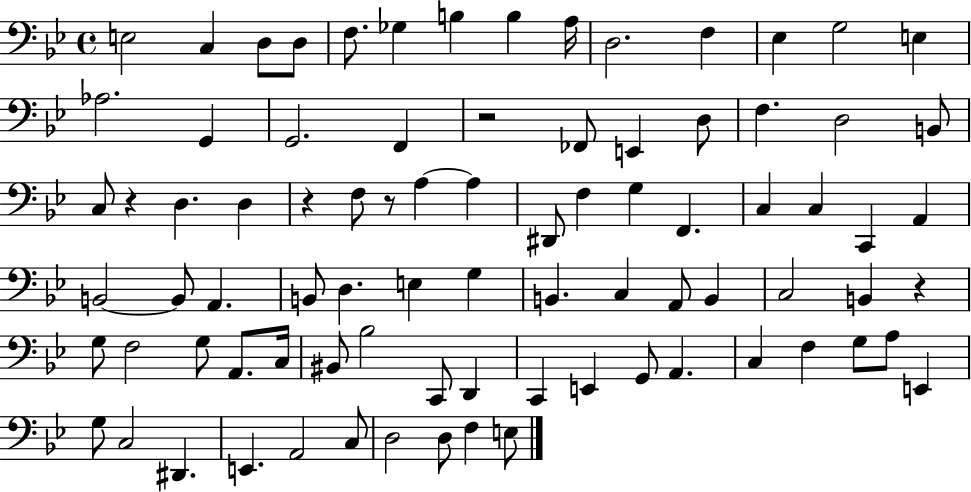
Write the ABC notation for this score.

X:1
T:
M:C
L:1/8
K:Bb clef=bass
=E,4 C,2 D, D, | F,3/2 _G,2 =B,2 =B,2 A,/2 | D,6 F,2 | E,2 G,4 =E,2 |
_A,6 G,,2 | G,,6 F,,2 | z4 _F,, =E,,2 D, | F,3 D,4 =B,, |
C, z2 D,3 D,2 | z2 F, z A,2- A,2 | ^D,, F,2 G,2 F,,3 | C,2 C,2 C,,2 A,,2 |
=B,,4- =B,, A,,3 | =B,, D,3 =E,2 G,2 | =B,,3 C,2 A,, =B,,2 | C,4 =B,,2 z2 |
G, F,4 G, A,,3/2 C,/2 | ^B,, _B,4 C,, D,,2 | C,,2 =E,,2 G,, A,,3 | C,2 F,2 G, A, =E,,2 |
G, C,4 ^D,,3 | =E,,3 A,,4 C, | D,4 D, F,2 =E, |]